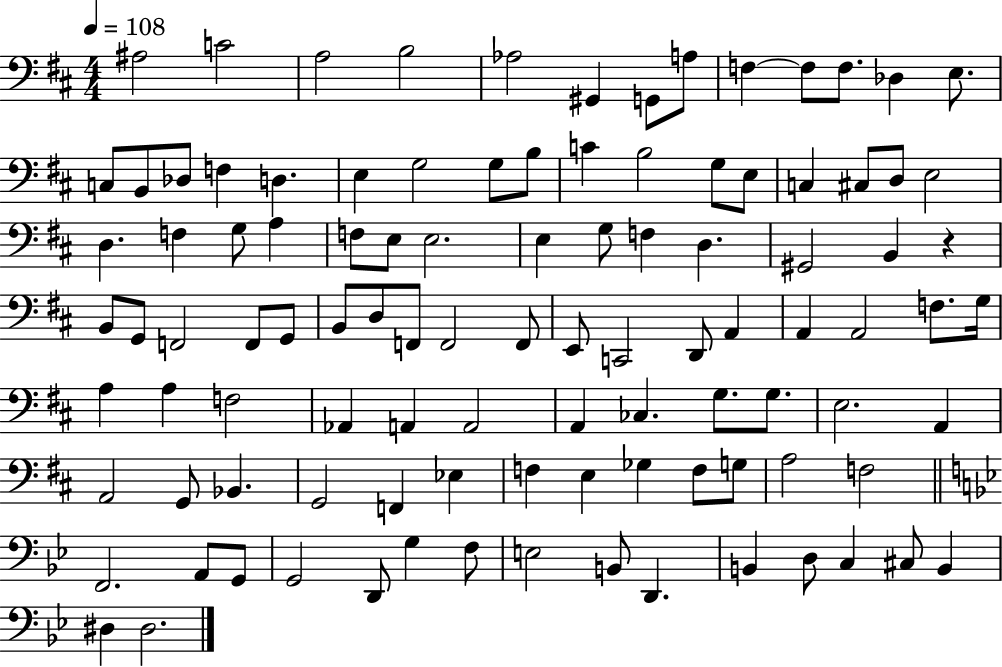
{
  \clef bass
  \numericTimeSignature
  \time 4/4
  \key d \major
  \tempo 4 = 108
  ais2 c'2 | a2 b2 | aes2 gis,4 g,8 a8 | f4~ f8 f8. des4 e8. | \break c8 b,8 des8 f4 d4. | e4 g2 g8 b8 | c'4 b2 g8 e8 | c4 cis8 d8 e2 | \break d4. f4 g8 a4 | f8 e8 e2. | e4 g8 f4 d4. | gis,2 b,4 r4 | \break b,8 g,8 f,2 f,8 g,8 | b,8 d8 f,8 f,2 f,8 | e,8 c,2 d,8 a,4 | a,4 a,2 f8. g16 | \break a4 a4 f2 | aes,4 a,4 a,2 | a,4 ces4. g8. g8. | e2. a,4 | \break a,2 g,8 bes,4. | g,2 f,4 ees4 | f4 e4 ges4 f8 g8 | a2 f2 | \break \bar "||" \break \key bes \major f,2. a,8 g,8 | g,2 d,8 g4 f8 | e2 b,8 d,4. | b,4 d8 c4 cis8 b,4 | \break dis4 dis2. | \bar "|."
}